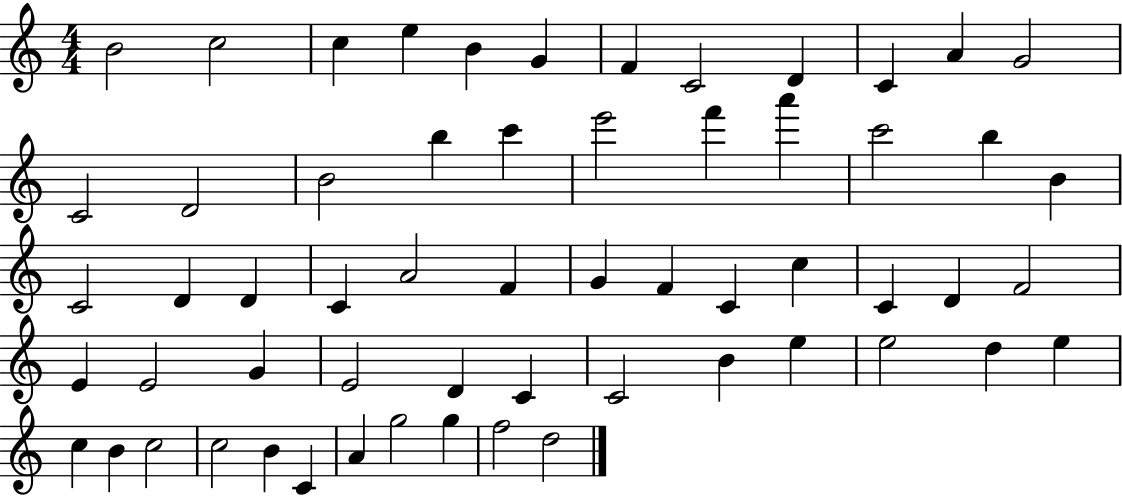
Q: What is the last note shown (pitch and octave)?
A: D5